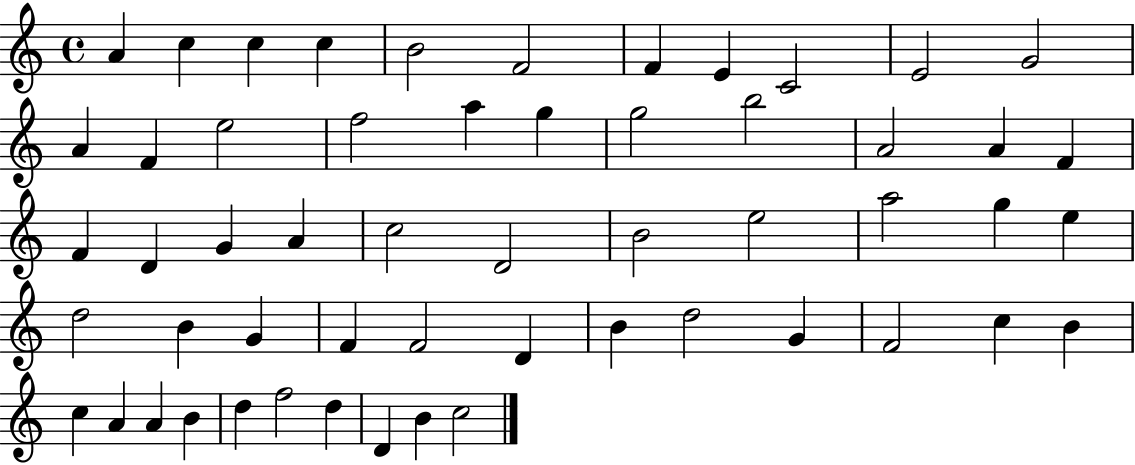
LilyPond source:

{
  \clef treble
  \time 4/4
  \defaultTimeSignature
  \key c \major
  a'4 c''4 c''4 c''4 | b'2 f'2 | f'4 e'4 c'2 | e'2 g'2 | \break a'4 f'4 e''2 | f''2 a''4 g''4 | g''2 b''2 | a'2 a'4 f'4 | \break f'4 d'4 g'4 a'4 | c''2 d'2 | b'2 e''2 | a''2 g''4 e''4 | \break d''2 b'4 g'4 | f'4 f'2 d'4 | b'4 d''2 g'4 | f'2 c''4 b'4 | \break c''4 a'4 a'4 b'4 | d''4 f''2 d''4 | d'4 b'4 c''2 | \bar "|."
}